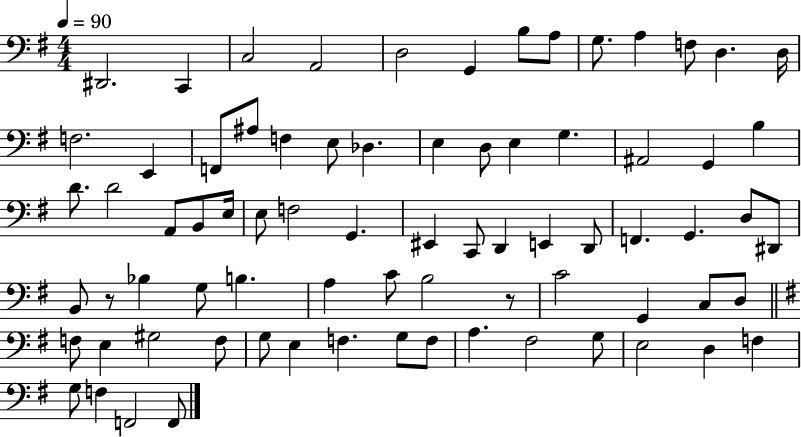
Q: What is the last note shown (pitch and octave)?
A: F2